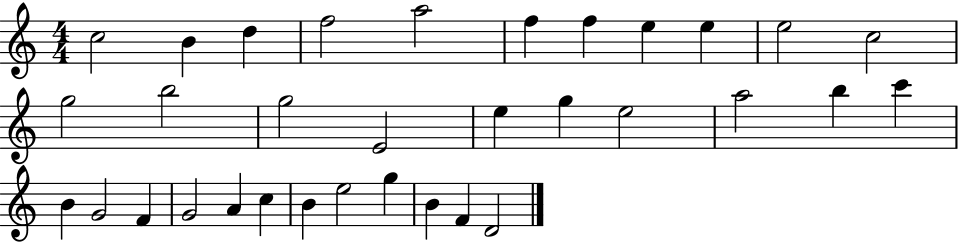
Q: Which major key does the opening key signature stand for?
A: C major